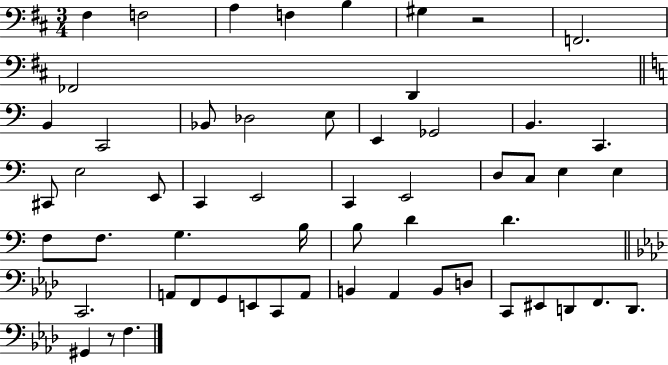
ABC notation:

X:1
T:
M:3/4
L:1/8
K:D clef=bass
F,2 =F,4 | A,2 =F,2 B,2 | ^G,2 z4 | =F,,6 |
_F,,4 D,,2 ||
K:Am clef=bass
B,,2 C,,4 | _B,, _D,4 E, | E,,2 _G,,4 | B,,3 C,,3 |
^C,, E,4 E,, | C,,2 E,,4 | C,,2 E,,4 | D, C, E,2 E,2 |
F, F,3/2 G,3 B,/2 | B, D2 D3 ||
K:Fm clef=bass
C,,6 | =A,, F,, G,, =E,, C,, =A,, | =B,,2 A,,2 =B,, =D, | C,, ^E,, =D,, F,,3/2 =D,,3/2 |
^G,,2 z F,3 |]